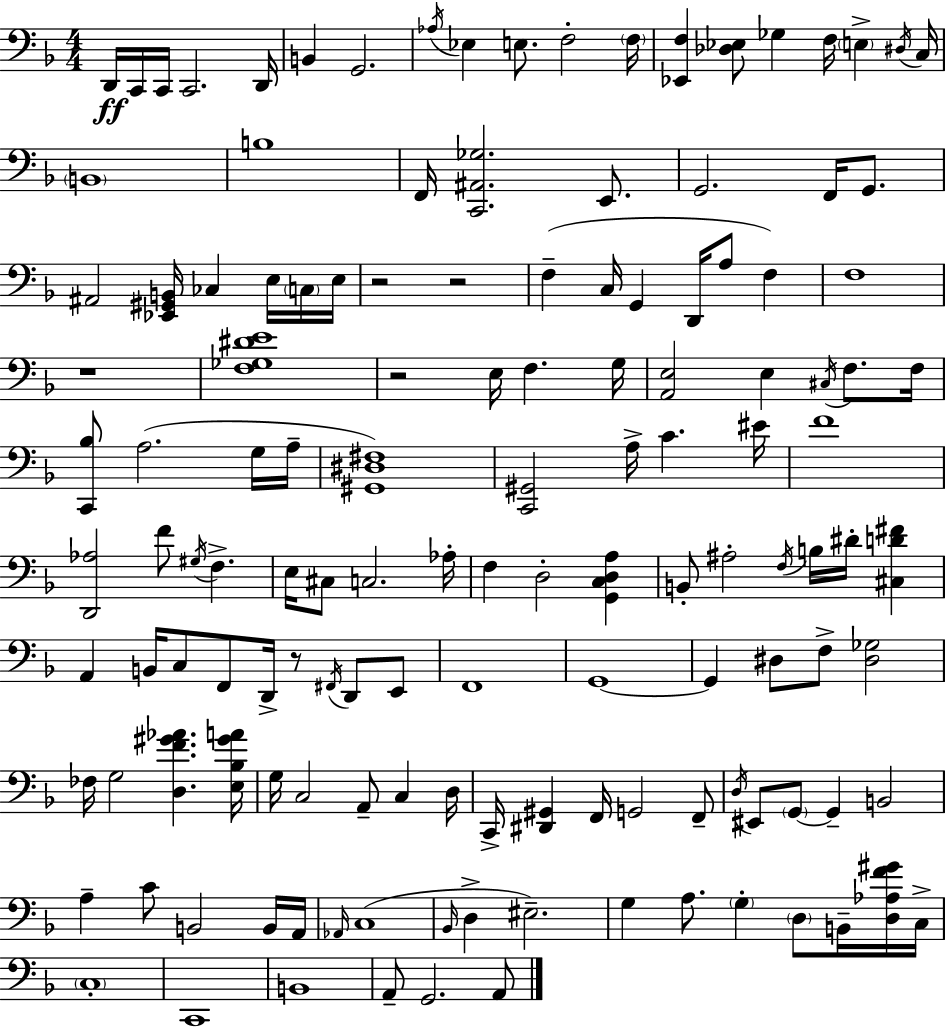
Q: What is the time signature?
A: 4/4